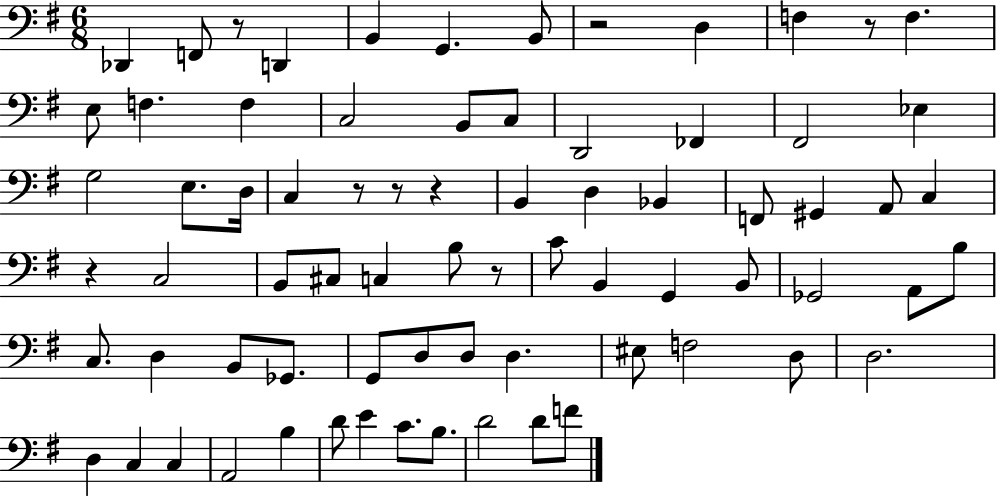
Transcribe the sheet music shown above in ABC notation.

X:1
T:
M:6/8
L:1/8
K:G clef=bass
_D,,2 =F,, z =D,,2 | B,,2 G,,3 B,, | z4 D,2 | =F,2 z =F,3 |
E, =F,3 =F,2 | C,4 B,, C, | D,,4 _F,,2 | F,,4 _E,2 |
G,4 E,3/2 D,/2 | C,2 z z z2 | B,,2 D,2 _B,,2 | =F,, ^G,,2 A,, C,2 |
z2 C,4 | B,, ^C, =C,2 B, z | C B,,2 G,,2 B,, | _G,,4 A,, B, |
C,3/2 D,2 B,, _G,,3/2 | G,, D, D, D,3 | ^E, =F,4 D, | D,6 |
D,2 C,2 C,2 | A,,4 B,2 | D E2 C3/2 B,3/2 | D4 D =F |]